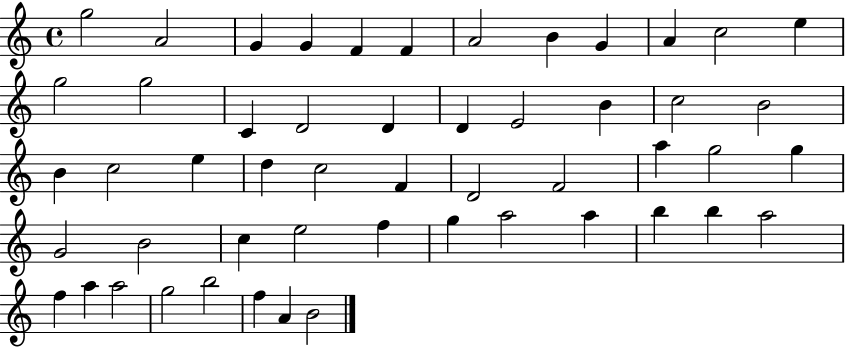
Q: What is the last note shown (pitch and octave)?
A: B4